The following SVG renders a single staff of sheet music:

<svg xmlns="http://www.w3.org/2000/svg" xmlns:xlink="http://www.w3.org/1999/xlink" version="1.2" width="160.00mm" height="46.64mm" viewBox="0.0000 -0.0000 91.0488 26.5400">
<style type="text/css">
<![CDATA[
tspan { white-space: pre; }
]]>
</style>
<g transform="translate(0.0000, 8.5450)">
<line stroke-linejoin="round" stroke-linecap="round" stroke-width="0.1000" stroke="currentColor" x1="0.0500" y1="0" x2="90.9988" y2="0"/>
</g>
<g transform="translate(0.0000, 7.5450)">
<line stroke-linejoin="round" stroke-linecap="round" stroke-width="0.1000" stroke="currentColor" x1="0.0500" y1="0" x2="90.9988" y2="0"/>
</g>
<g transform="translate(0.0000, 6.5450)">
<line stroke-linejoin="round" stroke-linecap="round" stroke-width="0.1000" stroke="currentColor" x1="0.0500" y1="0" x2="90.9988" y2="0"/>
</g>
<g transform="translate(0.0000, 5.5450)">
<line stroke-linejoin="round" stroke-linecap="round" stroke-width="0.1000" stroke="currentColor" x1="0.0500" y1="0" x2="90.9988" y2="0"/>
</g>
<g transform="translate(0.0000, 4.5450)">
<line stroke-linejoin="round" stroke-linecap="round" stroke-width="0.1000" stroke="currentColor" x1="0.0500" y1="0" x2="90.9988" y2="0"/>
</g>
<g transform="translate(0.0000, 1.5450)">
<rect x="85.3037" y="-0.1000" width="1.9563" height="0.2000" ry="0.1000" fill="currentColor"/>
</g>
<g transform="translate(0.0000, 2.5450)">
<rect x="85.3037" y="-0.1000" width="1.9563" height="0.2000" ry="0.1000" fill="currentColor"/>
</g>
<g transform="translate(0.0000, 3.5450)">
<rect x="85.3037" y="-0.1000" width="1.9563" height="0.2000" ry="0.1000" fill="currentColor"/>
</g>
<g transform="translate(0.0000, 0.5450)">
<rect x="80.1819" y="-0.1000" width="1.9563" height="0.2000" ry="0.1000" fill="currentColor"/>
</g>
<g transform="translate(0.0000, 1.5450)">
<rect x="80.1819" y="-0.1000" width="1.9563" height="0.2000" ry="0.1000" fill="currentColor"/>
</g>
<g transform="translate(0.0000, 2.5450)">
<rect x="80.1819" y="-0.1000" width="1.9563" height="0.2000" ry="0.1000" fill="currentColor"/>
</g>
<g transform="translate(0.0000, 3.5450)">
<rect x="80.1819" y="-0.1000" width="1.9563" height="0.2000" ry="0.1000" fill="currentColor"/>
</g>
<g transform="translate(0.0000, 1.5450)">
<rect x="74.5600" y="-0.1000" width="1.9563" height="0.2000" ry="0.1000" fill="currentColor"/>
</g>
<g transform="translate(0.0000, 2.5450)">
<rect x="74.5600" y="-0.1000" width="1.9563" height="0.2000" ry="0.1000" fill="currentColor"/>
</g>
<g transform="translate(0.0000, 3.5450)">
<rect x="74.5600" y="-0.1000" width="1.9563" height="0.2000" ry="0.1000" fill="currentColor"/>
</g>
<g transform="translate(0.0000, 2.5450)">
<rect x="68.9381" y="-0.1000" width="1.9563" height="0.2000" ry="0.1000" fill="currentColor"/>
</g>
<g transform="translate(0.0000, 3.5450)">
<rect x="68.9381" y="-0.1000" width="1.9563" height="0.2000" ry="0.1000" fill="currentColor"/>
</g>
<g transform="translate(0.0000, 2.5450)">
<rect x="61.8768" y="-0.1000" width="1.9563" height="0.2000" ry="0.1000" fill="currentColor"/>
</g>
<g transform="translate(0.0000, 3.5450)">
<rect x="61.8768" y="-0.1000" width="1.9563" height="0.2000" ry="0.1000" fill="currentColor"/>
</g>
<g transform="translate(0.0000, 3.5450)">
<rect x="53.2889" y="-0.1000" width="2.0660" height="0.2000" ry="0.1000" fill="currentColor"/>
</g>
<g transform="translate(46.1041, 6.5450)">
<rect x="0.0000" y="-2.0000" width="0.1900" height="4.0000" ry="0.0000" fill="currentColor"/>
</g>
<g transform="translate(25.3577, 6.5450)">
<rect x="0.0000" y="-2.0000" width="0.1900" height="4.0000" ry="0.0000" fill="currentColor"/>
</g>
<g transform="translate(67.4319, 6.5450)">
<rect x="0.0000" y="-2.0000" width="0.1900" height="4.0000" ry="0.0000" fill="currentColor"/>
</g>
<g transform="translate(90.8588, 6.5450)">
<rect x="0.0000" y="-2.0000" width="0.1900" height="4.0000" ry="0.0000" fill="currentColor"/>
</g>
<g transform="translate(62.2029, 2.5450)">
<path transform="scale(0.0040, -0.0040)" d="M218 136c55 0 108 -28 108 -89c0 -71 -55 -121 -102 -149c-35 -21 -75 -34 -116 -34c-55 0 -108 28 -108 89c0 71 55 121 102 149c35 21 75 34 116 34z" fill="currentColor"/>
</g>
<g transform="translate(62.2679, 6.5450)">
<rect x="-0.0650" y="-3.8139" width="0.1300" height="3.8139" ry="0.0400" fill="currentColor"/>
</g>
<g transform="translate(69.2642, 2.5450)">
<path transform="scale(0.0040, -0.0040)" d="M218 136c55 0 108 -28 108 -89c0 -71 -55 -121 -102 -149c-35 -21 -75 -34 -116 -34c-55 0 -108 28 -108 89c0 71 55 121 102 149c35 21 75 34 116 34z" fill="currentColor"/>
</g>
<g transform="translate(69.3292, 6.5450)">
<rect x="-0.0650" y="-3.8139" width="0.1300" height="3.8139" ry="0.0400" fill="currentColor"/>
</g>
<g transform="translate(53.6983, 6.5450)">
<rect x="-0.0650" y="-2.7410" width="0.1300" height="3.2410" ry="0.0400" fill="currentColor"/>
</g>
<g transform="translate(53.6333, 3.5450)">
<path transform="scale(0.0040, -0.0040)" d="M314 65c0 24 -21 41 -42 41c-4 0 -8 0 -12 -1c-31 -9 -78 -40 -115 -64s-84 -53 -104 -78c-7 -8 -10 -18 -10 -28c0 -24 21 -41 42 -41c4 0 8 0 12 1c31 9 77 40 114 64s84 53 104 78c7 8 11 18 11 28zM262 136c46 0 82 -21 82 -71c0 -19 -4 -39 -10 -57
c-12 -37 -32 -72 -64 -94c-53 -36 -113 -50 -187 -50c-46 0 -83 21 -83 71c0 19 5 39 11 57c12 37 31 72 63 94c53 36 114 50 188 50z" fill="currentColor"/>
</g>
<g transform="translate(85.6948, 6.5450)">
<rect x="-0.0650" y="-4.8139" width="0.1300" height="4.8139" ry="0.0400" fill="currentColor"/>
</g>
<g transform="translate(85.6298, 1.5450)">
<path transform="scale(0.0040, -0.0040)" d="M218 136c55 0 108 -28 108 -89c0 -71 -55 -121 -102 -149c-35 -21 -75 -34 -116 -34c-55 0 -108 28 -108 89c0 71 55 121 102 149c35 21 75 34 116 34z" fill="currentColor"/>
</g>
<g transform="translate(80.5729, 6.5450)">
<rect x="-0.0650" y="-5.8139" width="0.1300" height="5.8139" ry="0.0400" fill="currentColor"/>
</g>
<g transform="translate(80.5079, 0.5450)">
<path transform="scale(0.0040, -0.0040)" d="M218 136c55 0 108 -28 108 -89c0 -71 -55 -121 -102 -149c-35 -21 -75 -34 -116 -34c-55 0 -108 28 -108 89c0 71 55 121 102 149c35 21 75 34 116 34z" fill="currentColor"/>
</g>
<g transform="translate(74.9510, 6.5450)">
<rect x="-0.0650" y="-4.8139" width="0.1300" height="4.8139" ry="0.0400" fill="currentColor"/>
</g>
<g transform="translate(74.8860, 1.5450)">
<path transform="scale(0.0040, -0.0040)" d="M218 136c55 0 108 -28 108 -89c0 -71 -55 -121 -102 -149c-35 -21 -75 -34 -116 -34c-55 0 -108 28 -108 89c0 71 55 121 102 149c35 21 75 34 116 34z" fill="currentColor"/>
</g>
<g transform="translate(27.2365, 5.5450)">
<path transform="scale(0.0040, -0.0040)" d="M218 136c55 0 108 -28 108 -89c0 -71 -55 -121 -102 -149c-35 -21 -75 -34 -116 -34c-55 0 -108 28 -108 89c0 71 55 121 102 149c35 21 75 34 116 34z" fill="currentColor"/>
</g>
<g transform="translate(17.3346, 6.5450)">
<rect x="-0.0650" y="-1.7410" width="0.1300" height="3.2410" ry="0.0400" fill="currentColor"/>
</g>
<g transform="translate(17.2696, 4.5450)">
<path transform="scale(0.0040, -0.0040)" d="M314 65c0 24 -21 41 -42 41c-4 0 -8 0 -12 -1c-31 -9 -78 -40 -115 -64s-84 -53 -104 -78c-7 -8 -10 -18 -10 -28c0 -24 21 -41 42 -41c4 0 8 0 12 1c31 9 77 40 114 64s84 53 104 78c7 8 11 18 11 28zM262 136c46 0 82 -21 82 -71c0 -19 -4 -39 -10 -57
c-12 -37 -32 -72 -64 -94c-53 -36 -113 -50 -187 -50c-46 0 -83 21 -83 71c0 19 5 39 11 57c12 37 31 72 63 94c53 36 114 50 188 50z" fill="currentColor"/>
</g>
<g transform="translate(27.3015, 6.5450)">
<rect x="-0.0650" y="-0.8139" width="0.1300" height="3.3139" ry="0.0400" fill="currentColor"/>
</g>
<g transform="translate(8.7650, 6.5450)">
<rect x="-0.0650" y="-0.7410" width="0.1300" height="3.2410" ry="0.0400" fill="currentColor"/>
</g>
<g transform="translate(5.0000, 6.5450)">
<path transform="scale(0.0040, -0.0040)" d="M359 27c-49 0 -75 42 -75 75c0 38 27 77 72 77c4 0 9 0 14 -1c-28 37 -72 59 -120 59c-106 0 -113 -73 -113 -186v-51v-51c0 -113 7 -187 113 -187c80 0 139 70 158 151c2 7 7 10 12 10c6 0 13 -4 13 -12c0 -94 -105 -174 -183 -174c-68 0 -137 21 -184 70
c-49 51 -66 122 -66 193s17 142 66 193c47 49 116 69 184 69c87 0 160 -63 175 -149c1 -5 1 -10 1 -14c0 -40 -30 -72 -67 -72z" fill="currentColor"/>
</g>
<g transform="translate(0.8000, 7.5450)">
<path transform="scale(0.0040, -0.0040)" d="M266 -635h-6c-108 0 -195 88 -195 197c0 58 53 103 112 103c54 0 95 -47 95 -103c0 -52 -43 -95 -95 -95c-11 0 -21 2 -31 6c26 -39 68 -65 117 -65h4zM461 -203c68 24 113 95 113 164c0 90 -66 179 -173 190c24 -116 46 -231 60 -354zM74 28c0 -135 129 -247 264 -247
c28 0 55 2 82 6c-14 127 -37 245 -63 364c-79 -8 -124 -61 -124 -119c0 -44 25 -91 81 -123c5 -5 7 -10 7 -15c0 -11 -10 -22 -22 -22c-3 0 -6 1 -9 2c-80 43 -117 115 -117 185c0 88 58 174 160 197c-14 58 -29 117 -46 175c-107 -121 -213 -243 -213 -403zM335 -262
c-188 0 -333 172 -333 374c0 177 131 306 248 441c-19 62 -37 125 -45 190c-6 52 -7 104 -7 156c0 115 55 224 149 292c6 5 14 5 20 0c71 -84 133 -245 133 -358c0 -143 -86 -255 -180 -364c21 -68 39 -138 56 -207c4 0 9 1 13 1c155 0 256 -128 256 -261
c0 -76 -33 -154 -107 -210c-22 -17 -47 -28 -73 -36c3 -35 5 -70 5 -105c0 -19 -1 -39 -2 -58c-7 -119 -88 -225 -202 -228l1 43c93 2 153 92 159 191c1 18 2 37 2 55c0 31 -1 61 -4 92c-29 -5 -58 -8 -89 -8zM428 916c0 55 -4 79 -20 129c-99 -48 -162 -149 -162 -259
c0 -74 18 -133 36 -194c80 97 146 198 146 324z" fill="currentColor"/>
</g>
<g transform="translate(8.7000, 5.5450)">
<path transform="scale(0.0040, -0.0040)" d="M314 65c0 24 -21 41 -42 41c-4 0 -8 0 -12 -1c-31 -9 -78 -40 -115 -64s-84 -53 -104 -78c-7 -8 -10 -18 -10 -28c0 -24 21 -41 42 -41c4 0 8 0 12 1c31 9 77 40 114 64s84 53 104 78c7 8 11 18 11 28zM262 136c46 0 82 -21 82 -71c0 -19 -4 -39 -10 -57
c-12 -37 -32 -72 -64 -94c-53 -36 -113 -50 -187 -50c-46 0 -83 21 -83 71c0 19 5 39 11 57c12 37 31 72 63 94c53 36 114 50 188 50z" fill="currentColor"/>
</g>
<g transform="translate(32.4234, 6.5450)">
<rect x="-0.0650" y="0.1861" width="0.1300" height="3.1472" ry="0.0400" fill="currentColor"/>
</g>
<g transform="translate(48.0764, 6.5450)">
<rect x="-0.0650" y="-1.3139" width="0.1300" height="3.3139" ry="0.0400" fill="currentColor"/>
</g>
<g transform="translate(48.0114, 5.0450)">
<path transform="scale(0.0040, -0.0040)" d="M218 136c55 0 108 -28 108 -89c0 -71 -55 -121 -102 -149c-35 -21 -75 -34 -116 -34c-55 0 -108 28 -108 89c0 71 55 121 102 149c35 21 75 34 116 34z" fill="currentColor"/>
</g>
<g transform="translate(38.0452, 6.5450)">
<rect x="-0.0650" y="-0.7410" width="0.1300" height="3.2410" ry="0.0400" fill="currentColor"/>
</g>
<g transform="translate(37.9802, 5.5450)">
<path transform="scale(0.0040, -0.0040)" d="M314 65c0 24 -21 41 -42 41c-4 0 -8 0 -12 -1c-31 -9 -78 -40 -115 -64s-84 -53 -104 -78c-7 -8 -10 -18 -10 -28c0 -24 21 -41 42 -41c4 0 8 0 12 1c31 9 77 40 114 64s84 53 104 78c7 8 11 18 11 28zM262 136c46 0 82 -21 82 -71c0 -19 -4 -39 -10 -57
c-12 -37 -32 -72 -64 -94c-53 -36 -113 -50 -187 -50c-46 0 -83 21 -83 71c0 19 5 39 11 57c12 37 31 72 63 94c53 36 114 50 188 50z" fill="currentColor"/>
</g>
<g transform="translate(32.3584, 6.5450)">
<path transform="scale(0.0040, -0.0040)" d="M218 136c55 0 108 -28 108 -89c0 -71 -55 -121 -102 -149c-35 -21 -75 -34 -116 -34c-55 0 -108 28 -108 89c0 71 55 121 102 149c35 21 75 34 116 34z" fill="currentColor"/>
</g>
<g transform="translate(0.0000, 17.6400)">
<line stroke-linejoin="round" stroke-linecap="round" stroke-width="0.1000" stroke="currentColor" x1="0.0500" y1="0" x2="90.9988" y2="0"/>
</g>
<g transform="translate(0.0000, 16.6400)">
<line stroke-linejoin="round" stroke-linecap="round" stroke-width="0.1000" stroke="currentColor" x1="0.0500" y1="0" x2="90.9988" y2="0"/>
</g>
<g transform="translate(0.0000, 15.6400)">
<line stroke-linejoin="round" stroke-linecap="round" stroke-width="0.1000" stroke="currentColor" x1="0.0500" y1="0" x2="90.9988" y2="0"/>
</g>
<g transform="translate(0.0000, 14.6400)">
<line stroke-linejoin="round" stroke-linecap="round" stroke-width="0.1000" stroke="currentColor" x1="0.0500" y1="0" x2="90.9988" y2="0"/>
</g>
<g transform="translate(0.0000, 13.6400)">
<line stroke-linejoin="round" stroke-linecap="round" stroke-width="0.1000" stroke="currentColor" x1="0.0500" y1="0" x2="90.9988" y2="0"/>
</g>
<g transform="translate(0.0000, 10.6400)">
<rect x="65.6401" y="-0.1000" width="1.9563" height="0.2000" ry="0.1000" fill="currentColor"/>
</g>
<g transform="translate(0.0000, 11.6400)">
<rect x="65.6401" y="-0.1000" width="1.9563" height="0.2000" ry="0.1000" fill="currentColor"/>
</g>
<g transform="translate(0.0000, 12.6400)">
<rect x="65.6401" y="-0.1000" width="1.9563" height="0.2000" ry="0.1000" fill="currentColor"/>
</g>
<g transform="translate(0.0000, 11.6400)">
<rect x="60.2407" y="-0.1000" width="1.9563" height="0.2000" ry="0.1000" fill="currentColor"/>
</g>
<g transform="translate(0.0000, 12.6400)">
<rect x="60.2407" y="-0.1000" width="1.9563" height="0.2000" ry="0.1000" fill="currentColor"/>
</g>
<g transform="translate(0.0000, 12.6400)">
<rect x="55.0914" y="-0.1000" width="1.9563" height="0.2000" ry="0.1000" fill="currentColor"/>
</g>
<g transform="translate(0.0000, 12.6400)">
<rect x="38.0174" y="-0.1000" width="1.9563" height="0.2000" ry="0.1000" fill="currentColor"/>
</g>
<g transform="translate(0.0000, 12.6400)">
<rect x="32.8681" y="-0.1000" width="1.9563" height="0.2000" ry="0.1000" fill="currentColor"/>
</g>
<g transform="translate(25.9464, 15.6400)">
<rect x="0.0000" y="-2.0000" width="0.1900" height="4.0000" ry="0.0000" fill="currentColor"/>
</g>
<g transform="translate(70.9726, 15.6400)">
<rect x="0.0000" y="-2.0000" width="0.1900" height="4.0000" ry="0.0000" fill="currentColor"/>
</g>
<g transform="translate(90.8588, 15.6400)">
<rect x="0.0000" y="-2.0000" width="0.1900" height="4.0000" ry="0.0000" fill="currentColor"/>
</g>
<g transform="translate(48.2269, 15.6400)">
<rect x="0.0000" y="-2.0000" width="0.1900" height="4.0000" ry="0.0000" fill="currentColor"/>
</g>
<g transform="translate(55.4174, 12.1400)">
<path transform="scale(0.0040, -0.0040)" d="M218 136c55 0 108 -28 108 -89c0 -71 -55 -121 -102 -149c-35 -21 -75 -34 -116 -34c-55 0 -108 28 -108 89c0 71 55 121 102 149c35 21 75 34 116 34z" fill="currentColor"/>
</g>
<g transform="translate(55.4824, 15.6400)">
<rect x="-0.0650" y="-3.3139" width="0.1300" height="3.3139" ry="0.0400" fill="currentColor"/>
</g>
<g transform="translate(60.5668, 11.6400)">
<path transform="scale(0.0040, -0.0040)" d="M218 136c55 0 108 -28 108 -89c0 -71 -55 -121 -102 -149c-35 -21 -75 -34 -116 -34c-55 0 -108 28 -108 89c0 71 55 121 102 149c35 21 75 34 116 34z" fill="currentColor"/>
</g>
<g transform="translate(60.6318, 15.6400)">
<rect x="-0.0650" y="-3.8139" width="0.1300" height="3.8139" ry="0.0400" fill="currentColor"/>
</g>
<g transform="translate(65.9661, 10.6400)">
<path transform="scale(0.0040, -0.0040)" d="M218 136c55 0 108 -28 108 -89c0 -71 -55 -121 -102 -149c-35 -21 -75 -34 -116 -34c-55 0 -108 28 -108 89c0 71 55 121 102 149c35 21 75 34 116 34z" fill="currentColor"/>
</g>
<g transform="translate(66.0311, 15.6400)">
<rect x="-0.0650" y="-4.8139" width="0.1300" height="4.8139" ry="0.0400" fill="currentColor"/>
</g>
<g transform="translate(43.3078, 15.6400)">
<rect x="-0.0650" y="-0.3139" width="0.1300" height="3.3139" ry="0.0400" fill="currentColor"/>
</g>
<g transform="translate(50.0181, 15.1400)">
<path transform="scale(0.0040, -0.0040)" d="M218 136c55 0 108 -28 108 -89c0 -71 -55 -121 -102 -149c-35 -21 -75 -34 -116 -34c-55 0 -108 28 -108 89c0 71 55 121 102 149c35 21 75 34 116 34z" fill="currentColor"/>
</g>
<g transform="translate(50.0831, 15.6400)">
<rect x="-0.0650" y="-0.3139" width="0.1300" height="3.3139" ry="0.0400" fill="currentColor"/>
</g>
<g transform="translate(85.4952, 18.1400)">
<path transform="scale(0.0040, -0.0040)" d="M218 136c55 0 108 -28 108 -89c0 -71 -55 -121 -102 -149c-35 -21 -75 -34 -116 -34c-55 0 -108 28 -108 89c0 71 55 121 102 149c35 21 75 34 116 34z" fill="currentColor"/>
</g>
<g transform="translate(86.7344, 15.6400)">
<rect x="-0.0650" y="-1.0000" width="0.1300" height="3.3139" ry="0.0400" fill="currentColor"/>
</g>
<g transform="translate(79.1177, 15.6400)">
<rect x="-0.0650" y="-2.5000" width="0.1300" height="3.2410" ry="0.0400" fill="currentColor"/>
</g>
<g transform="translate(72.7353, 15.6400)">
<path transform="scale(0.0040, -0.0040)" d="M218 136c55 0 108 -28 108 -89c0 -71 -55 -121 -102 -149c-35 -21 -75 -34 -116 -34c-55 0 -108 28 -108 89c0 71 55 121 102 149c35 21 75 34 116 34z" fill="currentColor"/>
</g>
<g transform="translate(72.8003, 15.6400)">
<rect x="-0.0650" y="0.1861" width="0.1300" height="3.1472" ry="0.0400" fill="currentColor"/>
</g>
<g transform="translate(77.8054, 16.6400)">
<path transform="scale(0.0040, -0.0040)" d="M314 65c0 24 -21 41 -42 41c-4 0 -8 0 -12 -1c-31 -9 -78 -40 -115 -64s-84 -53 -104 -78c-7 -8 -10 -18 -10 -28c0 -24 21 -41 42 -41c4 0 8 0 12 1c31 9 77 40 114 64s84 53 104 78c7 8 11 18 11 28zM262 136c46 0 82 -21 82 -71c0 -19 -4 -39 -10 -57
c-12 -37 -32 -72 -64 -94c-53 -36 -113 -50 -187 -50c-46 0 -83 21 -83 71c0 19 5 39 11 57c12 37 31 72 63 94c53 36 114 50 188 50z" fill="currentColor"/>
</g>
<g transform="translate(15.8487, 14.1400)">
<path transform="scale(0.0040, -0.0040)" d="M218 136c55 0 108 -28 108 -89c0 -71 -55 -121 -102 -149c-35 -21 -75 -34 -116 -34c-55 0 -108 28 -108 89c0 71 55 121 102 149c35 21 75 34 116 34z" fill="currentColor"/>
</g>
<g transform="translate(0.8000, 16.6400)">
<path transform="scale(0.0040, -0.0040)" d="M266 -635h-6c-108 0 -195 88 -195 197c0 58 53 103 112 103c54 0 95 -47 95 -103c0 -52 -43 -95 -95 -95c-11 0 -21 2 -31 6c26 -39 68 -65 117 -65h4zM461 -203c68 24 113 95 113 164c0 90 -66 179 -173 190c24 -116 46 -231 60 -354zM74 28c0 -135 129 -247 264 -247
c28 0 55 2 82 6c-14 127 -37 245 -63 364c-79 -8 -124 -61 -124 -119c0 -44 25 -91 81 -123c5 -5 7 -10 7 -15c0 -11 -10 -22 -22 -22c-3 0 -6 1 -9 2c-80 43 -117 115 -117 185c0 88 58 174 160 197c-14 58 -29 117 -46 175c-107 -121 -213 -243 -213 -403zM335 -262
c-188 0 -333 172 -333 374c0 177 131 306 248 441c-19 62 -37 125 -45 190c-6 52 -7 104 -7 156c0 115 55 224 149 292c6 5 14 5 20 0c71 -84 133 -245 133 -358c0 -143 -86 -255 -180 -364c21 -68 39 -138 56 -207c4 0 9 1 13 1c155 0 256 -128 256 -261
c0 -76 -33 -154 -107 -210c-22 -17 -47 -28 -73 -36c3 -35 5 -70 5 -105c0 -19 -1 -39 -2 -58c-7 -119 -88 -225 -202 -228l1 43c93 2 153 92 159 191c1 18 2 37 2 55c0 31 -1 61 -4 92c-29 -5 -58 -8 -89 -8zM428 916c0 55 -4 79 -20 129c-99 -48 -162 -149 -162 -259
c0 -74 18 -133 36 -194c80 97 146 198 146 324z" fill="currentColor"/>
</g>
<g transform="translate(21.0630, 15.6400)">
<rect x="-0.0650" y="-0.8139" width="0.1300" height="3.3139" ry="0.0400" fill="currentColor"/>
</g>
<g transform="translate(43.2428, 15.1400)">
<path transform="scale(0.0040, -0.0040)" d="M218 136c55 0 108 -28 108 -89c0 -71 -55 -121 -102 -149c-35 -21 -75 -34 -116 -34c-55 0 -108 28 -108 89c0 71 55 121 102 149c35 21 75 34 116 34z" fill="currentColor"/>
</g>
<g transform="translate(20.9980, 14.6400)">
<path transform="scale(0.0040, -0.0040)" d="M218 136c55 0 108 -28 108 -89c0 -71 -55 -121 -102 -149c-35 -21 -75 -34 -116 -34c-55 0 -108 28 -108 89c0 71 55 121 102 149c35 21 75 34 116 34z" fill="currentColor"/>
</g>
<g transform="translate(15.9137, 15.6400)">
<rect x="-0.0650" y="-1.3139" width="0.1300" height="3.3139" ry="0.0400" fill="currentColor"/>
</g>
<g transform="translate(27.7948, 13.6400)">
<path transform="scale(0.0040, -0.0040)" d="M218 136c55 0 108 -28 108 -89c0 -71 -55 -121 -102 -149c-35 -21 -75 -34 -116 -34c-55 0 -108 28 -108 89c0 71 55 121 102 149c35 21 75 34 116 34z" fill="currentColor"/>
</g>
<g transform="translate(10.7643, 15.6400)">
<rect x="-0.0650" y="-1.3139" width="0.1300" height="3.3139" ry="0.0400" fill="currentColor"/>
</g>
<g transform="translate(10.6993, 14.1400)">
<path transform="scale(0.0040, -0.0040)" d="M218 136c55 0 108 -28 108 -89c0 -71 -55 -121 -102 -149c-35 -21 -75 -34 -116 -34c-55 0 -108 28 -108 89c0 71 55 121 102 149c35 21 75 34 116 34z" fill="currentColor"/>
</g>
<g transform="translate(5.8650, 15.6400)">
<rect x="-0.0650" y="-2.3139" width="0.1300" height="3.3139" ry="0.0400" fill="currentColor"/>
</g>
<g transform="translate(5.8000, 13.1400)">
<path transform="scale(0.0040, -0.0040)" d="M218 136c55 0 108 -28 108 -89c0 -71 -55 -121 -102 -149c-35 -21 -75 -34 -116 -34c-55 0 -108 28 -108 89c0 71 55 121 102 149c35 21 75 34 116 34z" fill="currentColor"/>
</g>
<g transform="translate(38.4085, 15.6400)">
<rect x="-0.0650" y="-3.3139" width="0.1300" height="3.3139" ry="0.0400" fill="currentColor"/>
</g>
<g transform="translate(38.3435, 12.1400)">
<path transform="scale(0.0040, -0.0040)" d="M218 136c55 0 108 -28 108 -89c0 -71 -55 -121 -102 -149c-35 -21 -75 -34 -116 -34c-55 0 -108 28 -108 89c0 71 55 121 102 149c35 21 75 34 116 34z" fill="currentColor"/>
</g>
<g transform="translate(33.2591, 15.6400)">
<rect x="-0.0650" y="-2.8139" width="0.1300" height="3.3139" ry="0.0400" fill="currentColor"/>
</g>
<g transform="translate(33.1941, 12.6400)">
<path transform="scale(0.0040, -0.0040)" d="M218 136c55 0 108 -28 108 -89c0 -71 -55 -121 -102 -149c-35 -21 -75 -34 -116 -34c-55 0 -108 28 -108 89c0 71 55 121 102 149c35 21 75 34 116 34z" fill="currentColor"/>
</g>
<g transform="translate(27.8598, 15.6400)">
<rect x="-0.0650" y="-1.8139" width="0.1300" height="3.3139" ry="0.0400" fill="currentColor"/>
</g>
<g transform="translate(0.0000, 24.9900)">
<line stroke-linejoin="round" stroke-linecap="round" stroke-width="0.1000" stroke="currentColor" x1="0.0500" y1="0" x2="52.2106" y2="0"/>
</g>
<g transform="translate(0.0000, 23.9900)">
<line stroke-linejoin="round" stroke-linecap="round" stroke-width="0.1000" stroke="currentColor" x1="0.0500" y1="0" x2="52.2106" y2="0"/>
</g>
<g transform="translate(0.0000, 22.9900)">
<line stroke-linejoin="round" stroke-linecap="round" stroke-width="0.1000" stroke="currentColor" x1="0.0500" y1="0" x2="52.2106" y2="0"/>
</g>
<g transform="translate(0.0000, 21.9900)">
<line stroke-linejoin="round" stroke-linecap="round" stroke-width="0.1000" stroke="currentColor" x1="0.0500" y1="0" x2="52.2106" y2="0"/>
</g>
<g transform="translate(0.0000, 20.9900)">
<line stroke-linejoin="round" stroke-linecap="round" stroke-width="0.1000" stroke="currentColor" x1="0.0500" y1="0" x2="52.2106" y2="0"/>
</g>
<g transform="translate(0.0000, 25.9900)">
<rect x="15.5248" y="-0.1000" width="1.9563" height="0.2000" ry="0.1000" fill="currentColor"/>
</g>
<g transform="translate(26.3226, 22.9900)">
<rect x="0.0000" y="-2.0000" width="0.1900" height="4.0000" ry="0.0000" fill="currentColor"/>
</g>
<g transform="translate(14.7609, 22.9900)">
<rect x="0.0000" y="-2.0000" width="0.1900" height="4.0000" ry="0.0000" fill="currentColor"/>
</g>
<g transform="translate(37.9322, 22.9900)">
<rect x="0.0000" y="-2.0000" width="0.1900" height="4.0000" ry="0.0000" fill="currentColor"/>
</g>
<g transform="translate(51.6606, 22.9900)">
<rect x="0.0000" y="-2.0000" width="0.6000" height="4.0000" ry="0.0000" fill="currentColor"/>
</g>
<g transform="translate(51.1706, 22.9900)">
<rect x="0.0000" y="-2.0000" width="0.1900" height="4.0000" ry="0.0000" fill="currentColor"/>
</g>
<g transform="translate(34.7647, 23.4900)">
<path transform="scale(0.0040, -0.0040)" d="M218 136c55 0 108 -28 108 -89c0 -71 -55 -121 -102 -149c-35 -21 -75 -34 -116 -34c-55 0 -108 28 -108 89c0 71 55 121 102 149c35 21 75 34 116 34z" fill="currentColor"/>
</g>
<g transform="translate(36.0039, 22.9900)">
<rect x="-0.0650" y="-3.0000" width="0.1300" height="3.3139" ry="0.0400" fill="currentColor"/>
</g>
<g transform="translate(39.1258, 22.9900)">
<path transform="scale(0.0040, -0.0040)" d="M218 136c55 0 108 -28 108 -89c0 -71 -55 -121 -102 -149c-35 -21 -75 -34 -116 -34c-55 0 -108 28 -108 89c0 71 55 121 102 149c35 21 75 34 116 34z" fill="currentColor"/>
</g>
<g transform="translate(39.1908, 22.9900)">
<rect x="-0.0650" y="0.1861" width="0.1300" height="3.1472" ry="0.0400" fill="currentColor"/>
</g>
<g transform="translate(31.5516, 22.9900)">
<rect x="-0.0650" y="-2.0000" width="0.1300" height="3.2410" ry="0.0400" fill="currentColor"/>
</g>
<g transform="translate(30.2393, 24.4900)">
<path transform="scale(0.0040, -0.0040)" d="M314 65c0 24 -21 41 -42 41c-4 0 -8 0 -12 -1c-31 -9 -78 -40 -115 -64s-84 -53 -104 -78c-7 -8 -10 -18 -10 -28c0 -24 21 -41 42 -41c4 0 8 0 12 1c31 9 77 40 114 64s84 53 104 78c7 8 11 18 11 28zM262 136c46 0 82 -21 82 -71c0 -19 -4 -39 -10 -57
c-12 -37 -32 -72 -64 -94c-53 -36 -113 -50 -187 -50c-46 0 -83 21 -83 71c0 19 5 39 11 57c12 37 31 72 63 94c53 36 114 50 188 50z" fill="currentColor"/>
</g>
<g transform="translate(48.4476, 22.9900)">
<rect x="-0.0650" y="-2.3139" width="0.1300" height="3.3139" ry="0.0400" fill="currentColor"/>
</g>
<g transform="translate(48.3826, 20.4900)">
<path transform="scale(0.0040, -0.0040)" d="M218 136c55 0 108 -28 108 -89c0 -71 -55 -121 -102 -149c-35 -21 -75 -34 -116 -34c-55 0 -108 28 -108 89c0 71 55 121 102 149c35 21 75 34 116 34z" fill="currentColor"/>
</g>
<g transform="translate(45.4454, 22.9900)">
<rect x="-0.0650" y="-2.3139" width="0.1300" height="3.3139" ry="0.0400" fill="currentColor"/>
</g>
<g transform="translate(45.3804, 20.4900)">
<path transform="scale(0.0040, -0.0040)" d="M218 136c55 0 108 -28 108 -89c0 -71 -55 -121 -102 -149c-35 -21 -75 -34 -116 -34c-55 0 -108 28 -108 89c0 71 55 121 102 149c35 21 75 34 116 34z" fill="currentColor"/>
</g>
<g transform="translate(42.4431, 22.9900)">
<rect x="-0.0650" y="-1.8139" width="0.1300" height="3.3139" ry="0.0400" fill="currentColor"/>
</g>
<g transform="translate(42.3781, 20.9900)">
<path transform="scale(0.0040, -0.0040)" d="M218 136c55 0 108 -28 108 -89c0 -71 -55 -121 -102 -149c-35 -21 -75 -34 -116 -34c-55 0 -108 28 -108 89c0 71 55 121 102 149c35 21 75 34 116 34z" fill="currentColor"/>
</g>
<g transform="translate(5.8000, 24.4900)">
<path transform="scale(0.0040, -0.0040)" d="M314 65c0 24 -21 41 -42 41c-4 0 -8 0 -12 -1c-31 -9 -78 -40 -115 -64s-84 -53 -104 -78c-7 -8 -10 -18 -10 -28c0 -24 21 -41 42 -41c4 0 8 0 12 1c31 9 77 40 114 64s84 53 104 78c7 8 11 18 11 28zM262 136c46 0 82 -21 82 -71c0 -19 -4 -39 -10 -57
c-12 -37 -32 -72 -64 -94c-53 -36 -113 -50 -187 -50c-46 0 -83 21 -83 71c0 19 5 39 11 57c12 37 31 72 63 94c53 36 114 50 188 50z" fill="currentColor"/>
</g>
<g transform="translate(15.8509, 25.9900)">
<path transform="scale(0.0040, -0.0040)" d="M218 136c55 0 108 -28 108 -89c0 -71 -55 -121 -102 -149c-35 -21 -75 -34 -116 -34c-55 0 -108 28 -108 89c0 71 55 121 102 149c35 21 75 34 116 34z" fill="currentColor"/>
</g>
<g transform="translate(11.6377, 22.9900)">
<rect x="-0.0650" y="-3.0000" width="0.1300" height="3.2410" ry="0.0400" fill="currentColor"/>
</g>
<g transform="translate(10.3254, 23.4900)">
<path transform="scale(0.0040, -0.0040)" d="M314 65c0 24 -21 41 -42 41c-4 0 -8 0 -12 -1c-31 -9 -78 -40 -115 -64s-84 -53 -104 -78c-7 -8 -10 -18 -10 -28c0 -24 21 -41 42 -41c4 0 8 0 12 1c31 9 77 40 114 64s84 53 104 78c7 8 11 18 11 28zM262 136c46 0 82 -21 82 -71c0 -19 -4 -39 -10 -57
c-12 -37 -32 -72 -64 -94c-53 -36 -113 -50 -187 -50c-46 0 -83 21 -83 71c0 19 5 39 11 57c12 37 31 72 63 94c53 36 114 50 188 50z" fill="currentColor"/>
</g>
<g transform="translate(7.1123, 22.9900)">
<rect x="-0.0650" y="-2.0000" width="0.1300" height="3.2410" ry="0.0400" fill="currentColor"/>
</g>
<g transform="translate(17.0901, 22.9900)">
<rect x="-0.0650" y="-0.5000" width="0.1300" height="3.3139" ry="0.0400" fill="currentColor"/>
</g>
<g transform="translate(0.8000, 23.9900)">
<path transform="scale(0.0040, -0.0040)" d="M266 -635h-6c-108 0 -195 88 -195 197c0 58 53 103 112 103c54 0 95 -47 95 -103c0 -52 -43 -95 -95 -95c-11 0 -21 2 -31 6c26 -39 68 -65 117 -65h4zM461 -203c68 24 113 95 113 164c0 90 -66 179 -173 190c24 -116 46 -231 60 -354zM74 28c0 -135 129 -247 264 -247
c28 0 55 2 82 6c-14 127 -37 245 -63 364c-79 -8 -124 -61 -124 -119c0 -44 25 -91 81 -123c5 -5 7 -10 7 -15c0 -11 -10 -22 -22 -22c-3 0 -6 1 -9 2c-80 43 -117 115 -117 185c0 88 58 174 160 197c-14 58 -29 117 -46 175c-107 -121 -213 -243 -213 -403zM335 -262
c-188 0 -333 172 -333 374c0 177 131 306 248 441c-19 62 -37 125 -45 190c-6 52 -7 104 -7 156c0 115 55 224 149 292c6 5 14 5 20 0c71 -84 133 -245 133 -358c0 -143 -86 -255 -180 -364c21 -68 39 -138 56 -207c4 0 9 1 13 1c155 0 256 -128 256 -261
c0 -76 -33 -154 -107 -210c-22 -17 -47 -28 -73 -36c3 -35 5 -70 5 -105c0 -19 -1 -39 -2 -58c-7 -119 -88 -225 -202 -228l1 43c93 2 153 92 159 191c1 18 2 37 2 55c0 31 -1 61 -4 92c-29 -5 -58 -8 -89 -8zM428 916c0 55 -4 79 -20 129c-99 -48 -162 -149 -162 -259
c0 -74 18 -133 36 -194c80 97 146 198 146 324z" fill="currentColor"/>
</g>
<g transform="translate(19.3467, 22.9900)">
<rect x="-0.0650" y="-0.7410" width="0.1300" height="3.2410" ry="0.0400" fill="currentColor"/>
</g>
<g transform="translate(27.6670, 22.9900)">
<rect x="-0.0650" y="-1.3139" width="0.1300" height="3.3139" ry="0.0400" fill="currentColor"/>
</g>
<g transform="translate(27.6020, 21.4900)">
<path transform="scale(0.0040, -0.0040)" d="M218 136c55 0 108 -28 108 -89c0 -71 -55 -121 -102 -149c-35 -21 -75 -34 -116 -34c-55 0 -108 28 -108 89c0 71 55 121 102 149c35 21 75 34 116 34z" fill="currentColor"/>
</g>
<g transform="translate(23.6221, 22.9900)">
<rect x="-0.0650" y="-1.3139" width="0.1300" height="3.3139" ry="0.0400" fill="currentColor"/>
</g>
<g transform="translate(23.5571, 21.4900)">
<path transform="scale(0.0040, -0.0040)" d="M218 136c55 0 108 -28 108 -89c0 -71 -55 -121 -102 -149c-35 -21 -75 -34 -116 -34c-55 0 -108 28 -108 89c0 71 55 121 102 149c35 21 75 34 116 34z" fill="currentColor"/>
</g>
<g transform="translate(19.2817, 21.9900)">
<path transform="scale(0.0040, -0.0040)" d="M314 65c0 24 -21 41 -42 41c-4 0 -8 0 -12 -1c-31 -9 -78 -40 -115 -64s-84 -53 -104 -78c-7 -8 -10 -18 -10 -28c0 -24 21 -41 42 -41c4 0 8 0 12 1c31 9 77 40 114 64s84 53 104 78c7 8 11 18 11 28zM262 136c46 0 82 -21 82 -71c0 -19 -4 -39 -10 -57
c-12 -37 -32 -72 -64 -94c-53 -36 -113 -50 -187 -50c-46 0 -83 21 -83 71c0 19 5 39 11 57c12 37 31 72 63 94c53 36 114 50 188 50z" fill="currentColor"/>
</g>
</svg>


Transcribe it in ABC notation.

X:1
T:
M:C
L:1/8
K:C
d4 f4 | d2 B2 d4 | e2 a4 c'2 | c'2 e'2 g'2 e'2 |
g2 e2 e2 d2 | f2 a2 b2 c2 | c2 b2 c'2 e'2 | B2 G4 D2 |
F4 A4 | C2 d4 e2 | e2 F4 A2 | B2 f2 g2 g2 |]